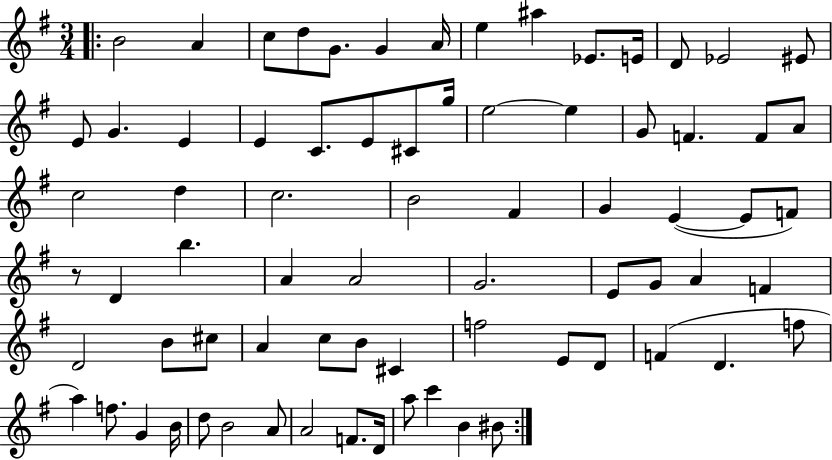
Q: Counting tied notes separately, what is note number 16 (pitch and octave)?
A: G4